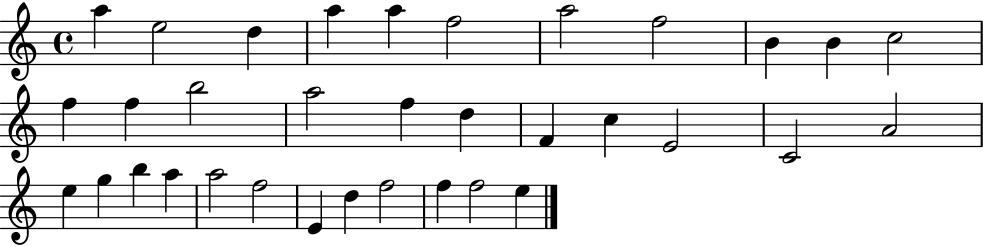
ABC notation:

X:1
T:
M:C
L:1/8
K:C
a2 e4 d2 | a2 a2 f4 | a4 f4 | B2 B2 c4 |
f2 f2 b4 | a4 f2 d2 | F2 c2 E4 | C4 A4 |
e2 g2 b2 a2 | a4 f4 | E2 d2 f4 | f2 f4 e2 |]